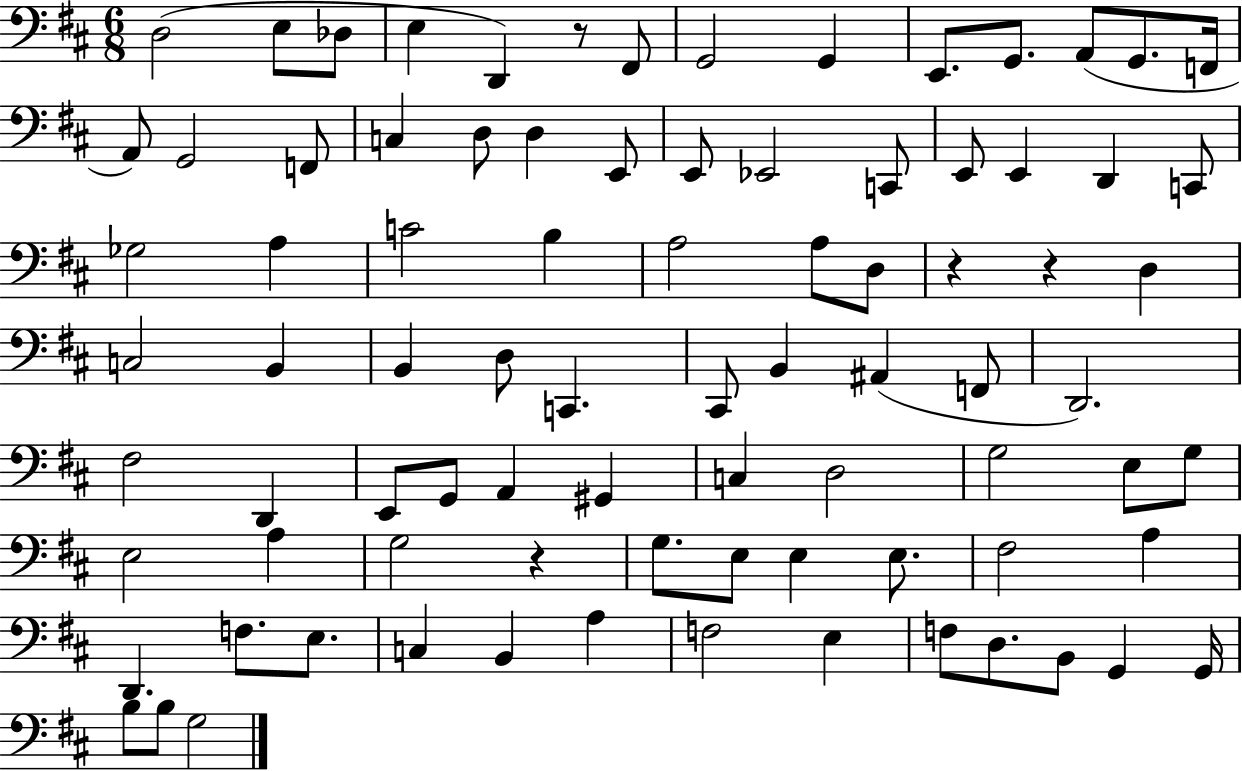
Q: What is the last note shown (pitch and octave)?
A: G3